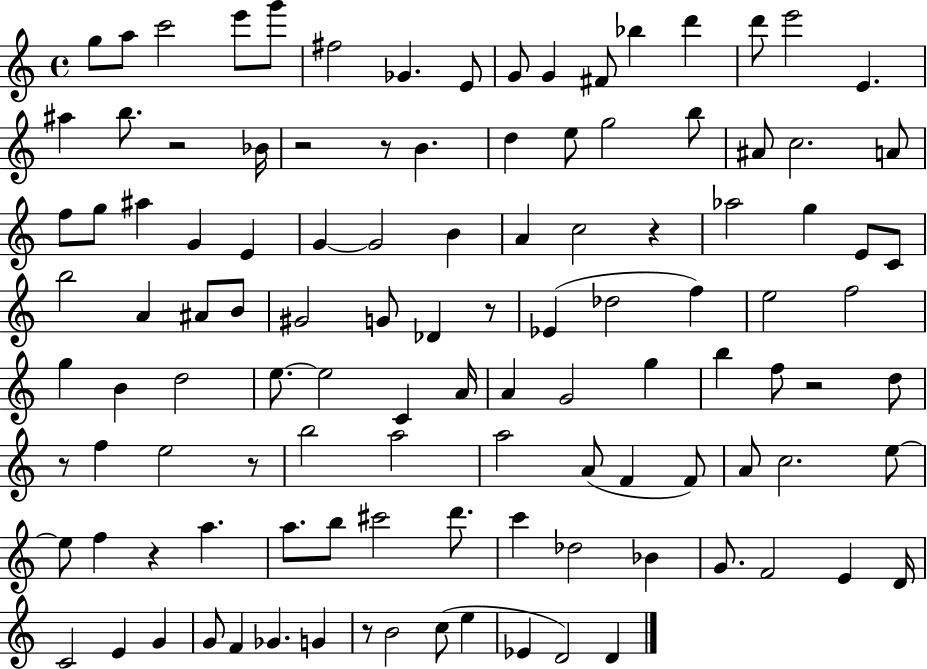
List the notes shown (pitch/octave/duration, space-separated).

G5/e A5/e C6/h E6/e G6/e F#5/h Gb4/q. E4/e G4/e G4/q F#4/e Bb5/q D6/q D6/e E6/h E4/q. A#5/q B5/e. R/h Bb4/s R/h R/e B4/q. D5/q E5/e G5/h B5/e A#4/e C5/h. A4/e F5/e G5/e A#5/q G4/q E4/q G4/q G4/h B4/q A4/q C5/h R/q Ab5/h G5/q E4/e C4/e B5/h A4/q A#4/e B4/e G#4/h G4/e Db4/q R/e Eb4/q Db5/h F5/q E5/h F5/h G5/q B4/q D5/h E5/e. E5/h C4/q A4/s A4/q G4/h G5/q B5/q F5/e R/h D5/e R/e F5/q E5/h R/e B5/h A5/h A5/h A4/e F4/q F4/e A4/e C5/h. E5/e E5/e F5/q R/q A5/q. A5/e. B5/e C#6/h D6/e. C6/q Db5/h Bb4/q G4/e. F4/h E4/q D4/s C4/h E4/q G4/q G4/e F4/q Gb4/q. G4/q R/e B4/h C5/e E5/q Eb4/q D4/h D4/q